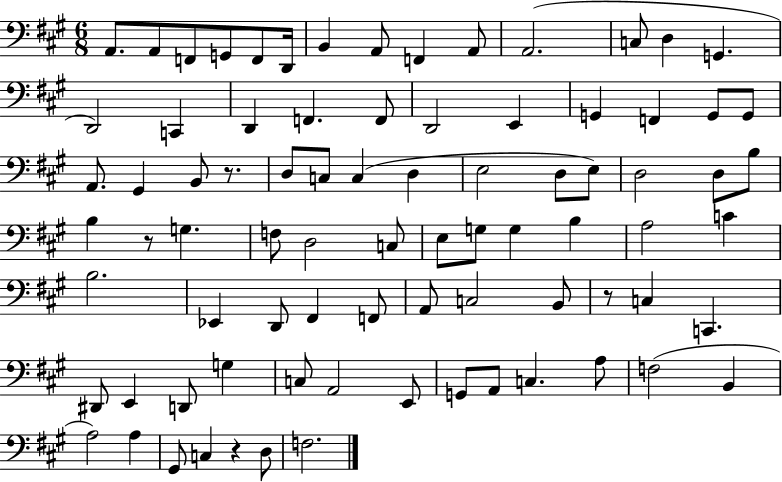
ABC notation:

X:1
T:
M:6/8
L:1/8
K:A clef=bass
A,,3/2 A,, =F,, =G,, =F,, D,,/2 | B,,2 A,, =F,,2 A,, | (A,,6 | =C, D,2 =G,,3 |
D,,4) =C,,2 | D,,2 =F,,3 =F,, | D,,4 E,,2 | =G,,2 =F,,2 =G,, =G,, |
A,,3/2 G,,2 B,, z3/2 | D, =C, (=C,2 D,2 | E,4 D, E,) | D,4 D, B, |
B,2 z =G,3 | =F, D,4 =C, | E, =G, =G,2 B,2 | A,4 =C2 |
B,6 | _E,,2 D,, F,,2 =F,, | A,, =C,4 B,, | z =C,2 =C,,3 |
^D,, E,,2 =D,, =G,2 | =C, A,,4 E,, | =G,, A,, =C,3 A, | (=F,4 B,,2 |
A,4) A,2 | G,, =C,2 z2 D, | =F,6 |]